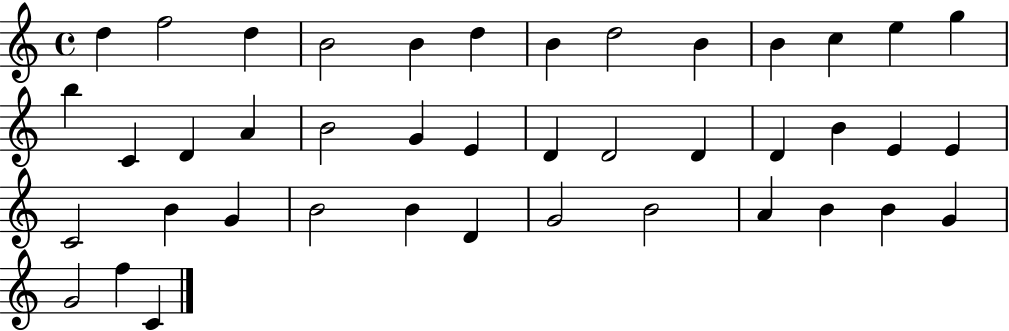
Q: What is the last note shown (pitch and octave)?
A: C4